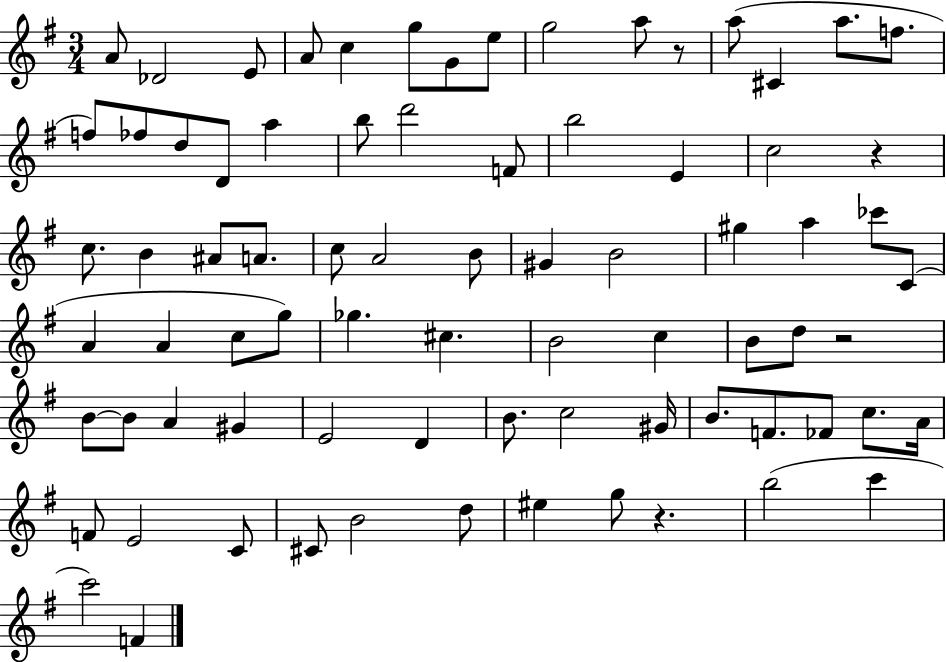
A4/e Db4/h E4/e A4/e C5/q G5/e G4/e E5/e G5/h A5/e R/e A5/e C#4/q A5/e. F5/e. F5/e Fb5/e D5/e D4/e A5/q B5/e D6/h F4/e B5/h E4/q C5/h R/q C5/e. B4/q A#4/e A4/e. C5/e A4/h B4/e G#4/q B4/h G#5/q A5/q Cb6/e C4/e A4/q A4/q C5/e G5/e Gb5/q. C#5/q. B4/h C5/q B4/e D5/e R/h B4/e B4/e A4/q G#4/q E4/h D4/q B4/e. C5/h G#4/s B4/e. F4/e. Fb4/e C5/e. A4/s F4/e E4/h C4/e C#4/e B4/h D5/e E#5/q G5/e R/q. B5/h C6/q C6/h F4/q